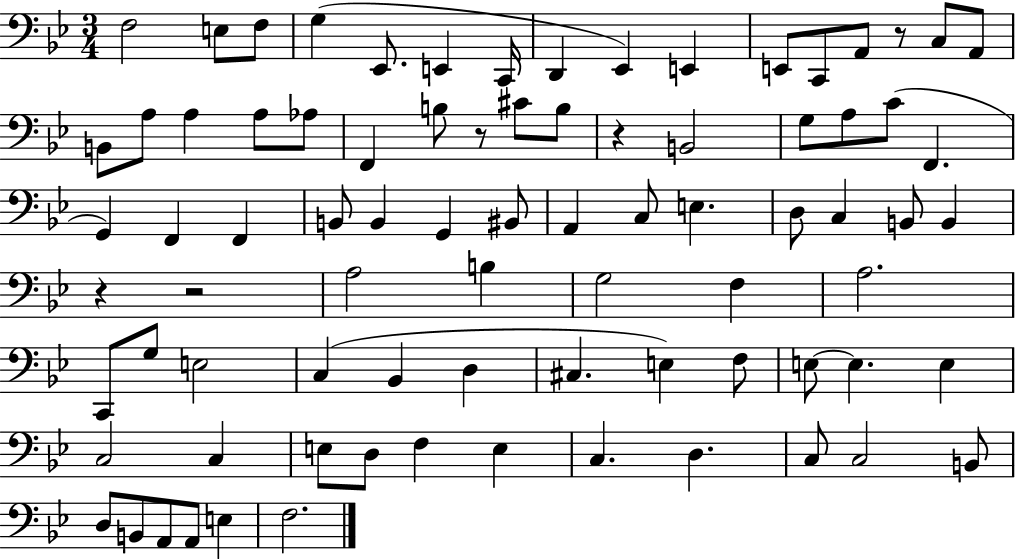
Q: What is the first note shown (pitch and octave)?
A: F3